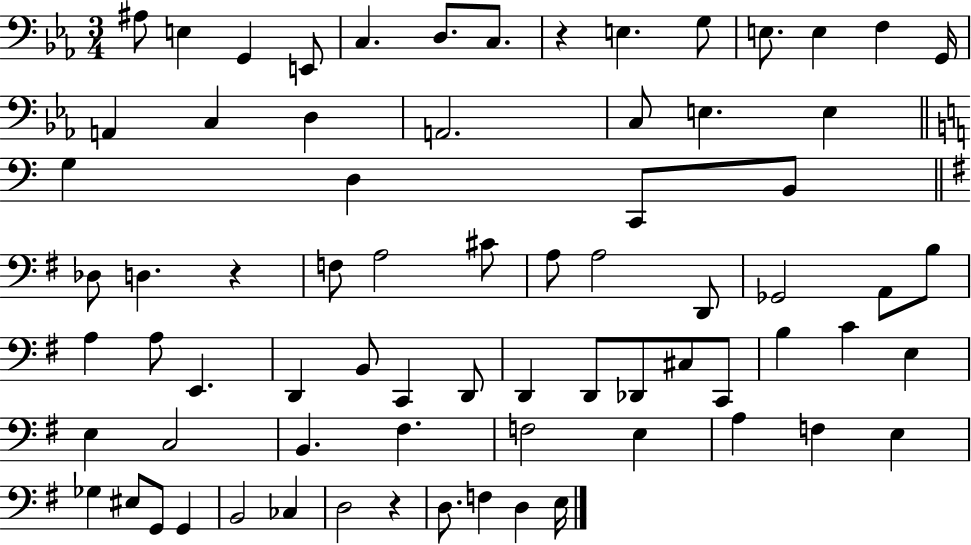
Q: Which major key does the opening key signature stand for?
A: Eb major